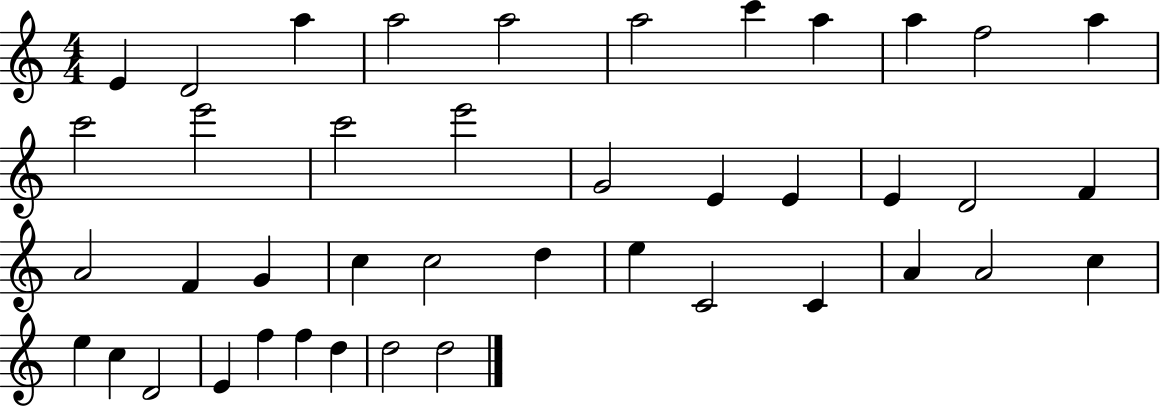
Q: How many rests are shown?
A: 0